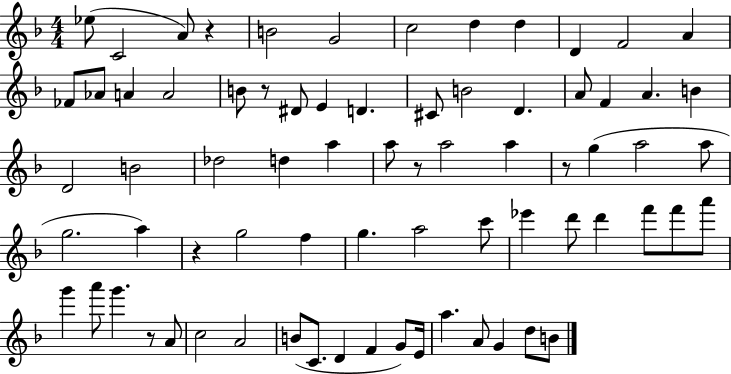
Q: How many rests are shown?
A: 6